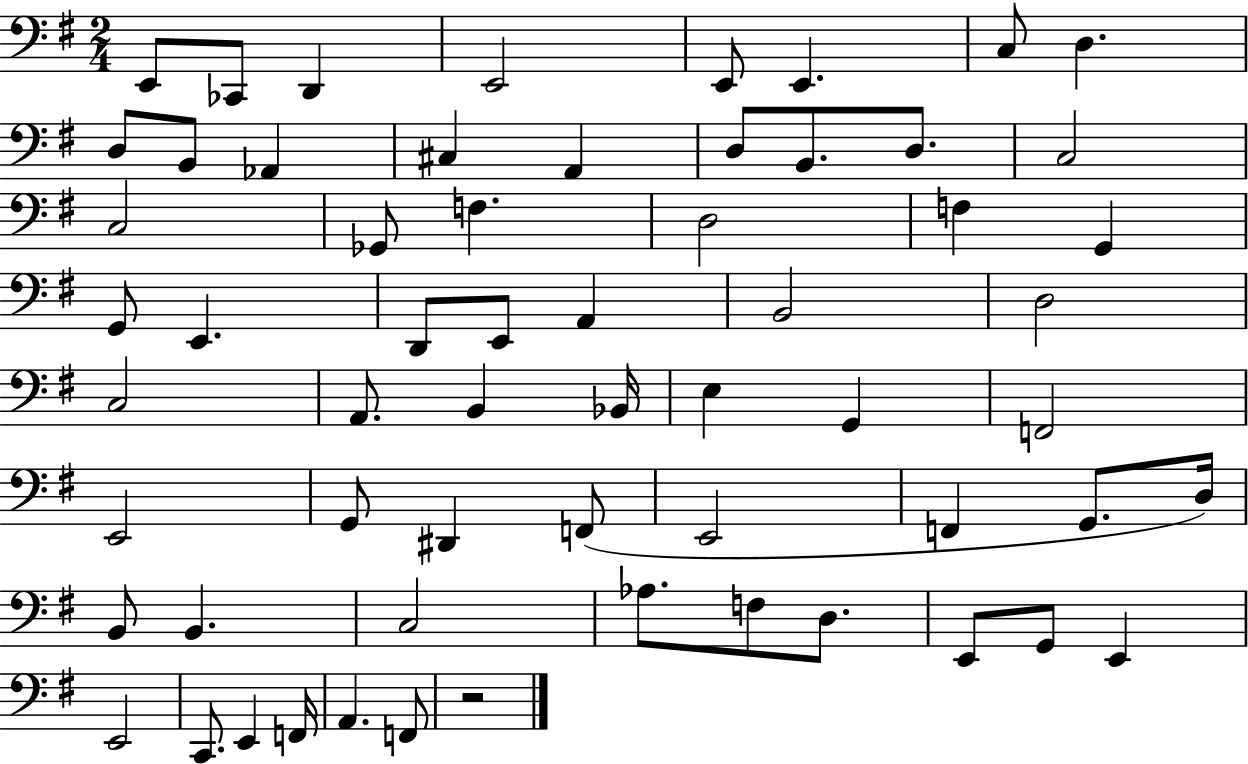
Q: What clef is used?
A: bass